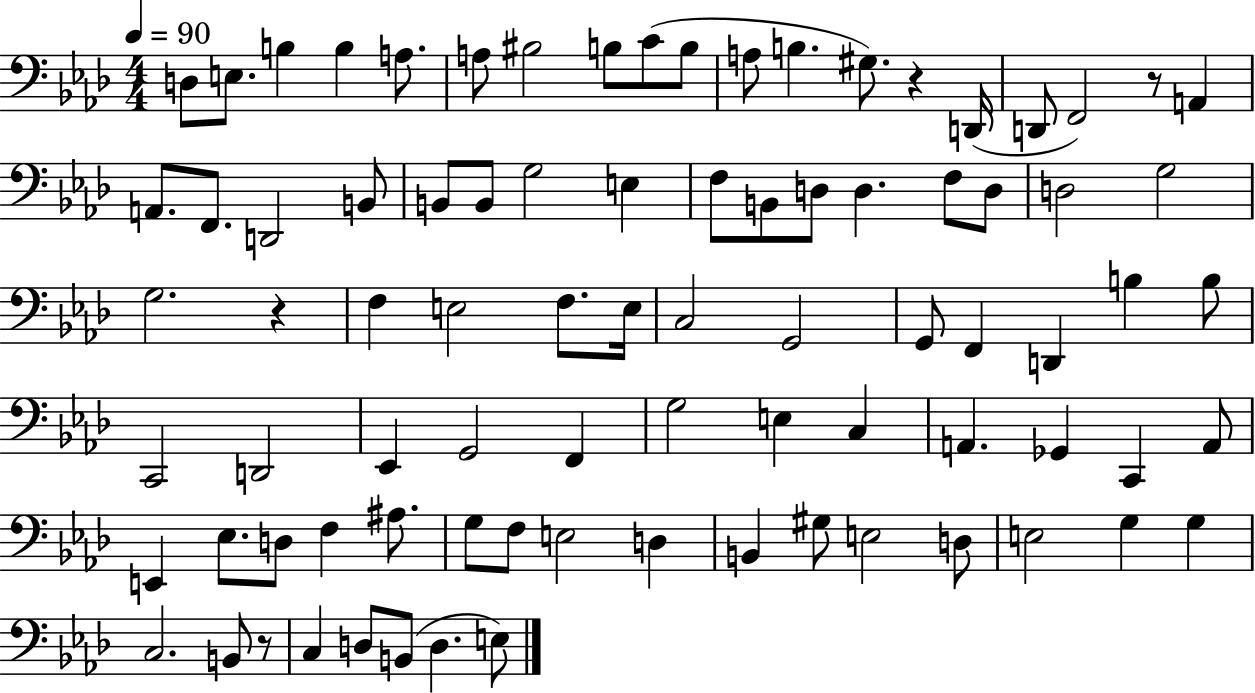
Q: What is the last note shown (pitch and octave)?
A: E3